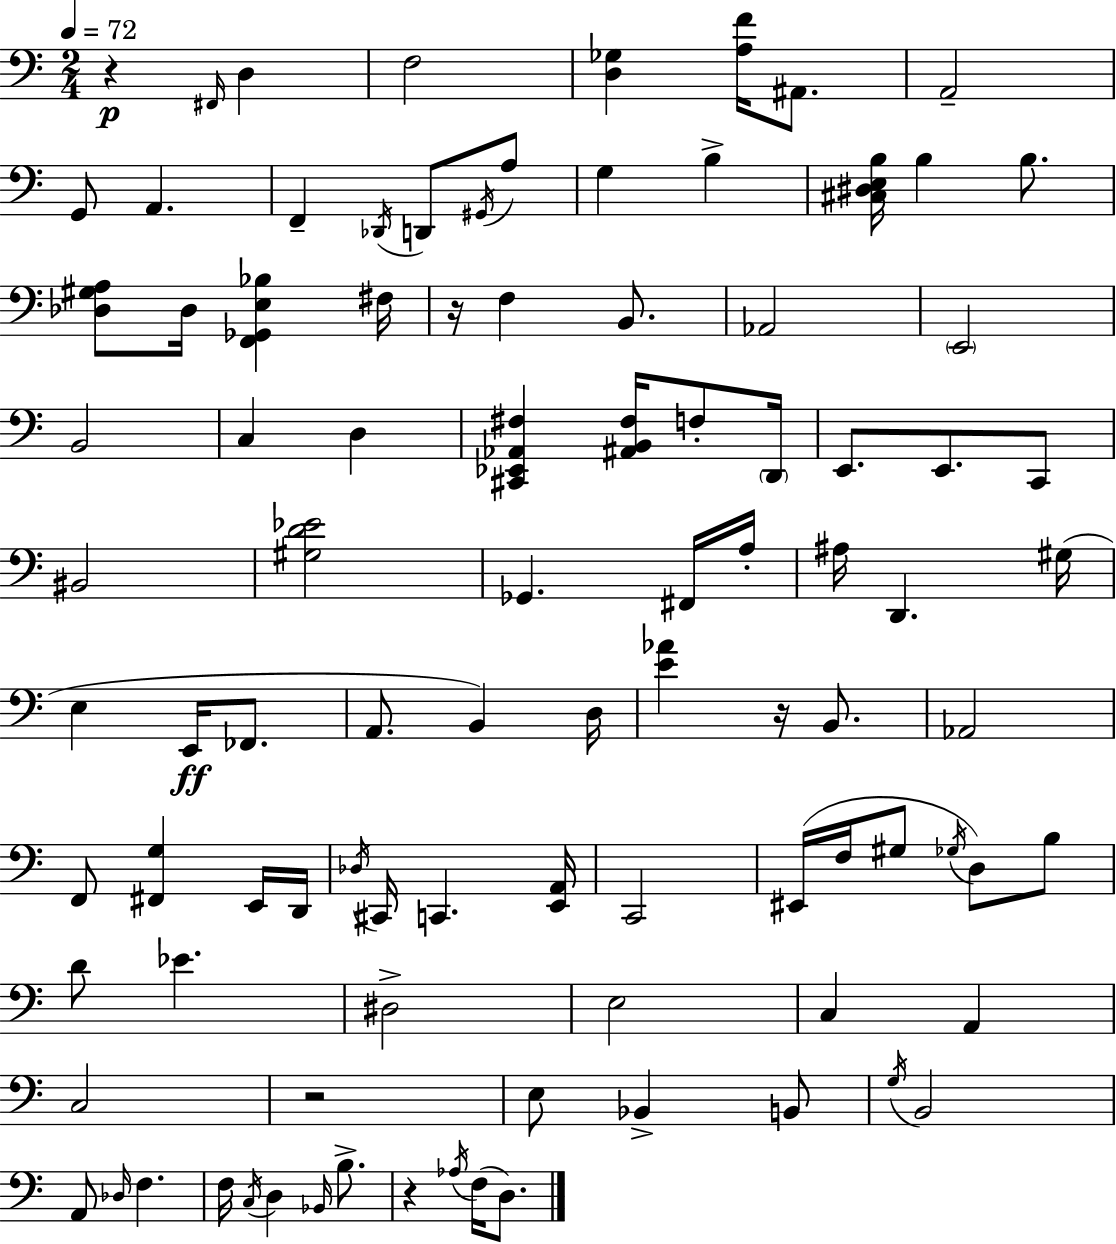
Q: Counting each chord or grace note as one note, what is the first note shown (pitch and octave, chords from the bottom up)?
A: F#2